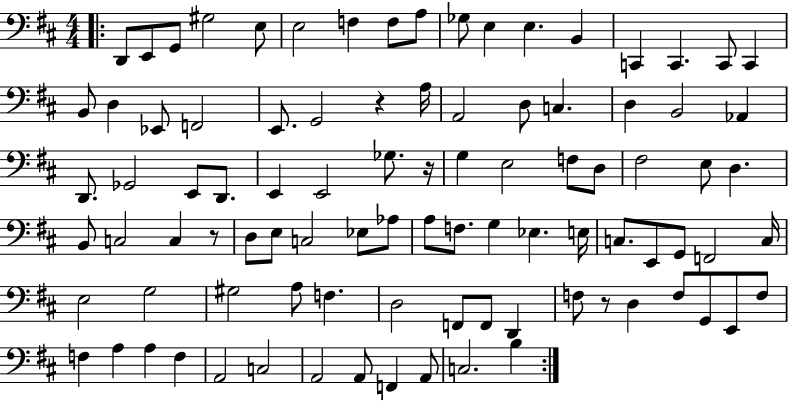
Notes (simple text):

D2/e E2/e G2/e G#3/h E3/e E3/h F3/q F3/e A3/e Gb3/e E3/q E3/q. B2/q C2/q C2/q. C2/e C2/q B2/e D3/q Eb2/e F2/h E2/e. G2/h R/q A3/s A2/h D3/e C3/q. D3/q B2/h Ab2/q D2/e. Gb2/h E2/e D2/e. E2/q E2/h Gb3/e. R/s G3/q E3/h F3/e D3/e F#3/h E3/e D3/q. B2/e C3/h C3/q R/e D3/e E3/e C3/h Eb3/e Ab3/e A3/e F3/e. G3/q Eb3/q. E3/s C3/e. E2/e G2/e F2/h C3/s E3/h G3/h G#3/h A3/e F3/q. D3/h F2/e F2/e D2/q F3/e R/e D3/q F3/e G2/e E2/e F3/e F3/q A3/q A3/q F3/q A2/h C3/h A2/h A2/e F2/q A2/e C3/h. B3/q